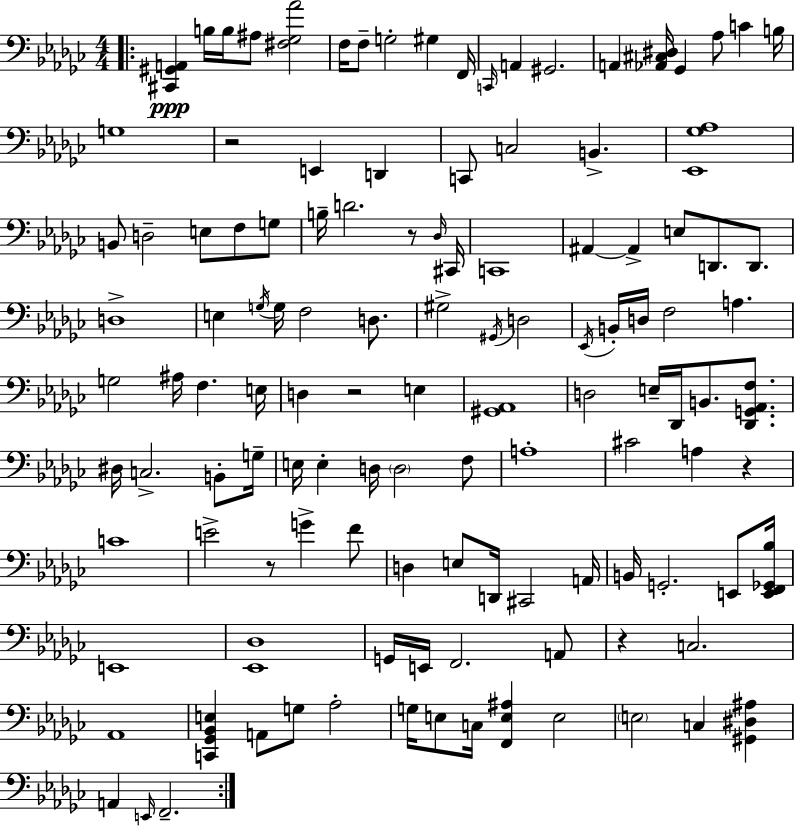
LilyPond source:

{
  \clef bass
  \numericTimeSignature
  \time 4/4
  \key ees \minor
  \repeat volta 2 { \bar ".|:" <cis, gis, a,>4\ppp b16 b16 ais8 <fis ges aes'>2 | f16 f8-- g2-. gis4 f,16 | \grace { c,16 } a,4 gis,2. | a,4 <aes, cis dis>16 ges,4 aes8 c'4 b16 | \break g1 | r2 e,4 d,4 | c,8 c2 b,4.-> | <ees, ges aes>1 | \break b,8 d2-- e8 f8 g8 | b16-- d'2. r8 \grace { des16 } cis,16 | c,1 | ais,4~ ais,4-> e8 d,8. d,8. | \break d1-> | e4 \acciaccatura { g16 } g16 f2 d8. | gis2-> \acciaccatura { gis,16 } d2 | \acciaccatura { ees,16 } b,16-. d16 f2 a4. | \break g2 ais16 f4. e16 | d4 r2 e4 | <gis, aes,>1 | d2 e16-- des,16 b,8. <des, g, aes, f>8. | \break dis16 c2.-> b,8-. g16-- | e16 e4-. d16 \parenthesize d2 f8 | a1-. | cis'2 a4 r4 | \break c'1 | e'2-> r8 g'4-> f'8 | d4 e8 d,16 cis,2 a,16 | b,16 g,2.-. e,8 <e, f, ges, bes>16 | \break e,1 | <ees, des>1 | g,16 e,16 f,2. a,8 | r4 c2. | \break aes,1 | <c, ges, bes, e>4 a,8 g8 aes2-. | g16 e8 c16 <f, e ais>4 e2 | \parenthesize e2 c4 <gis, dis ais>4 | \break a,4 \grace { e,16 } f,2.-- | }
}